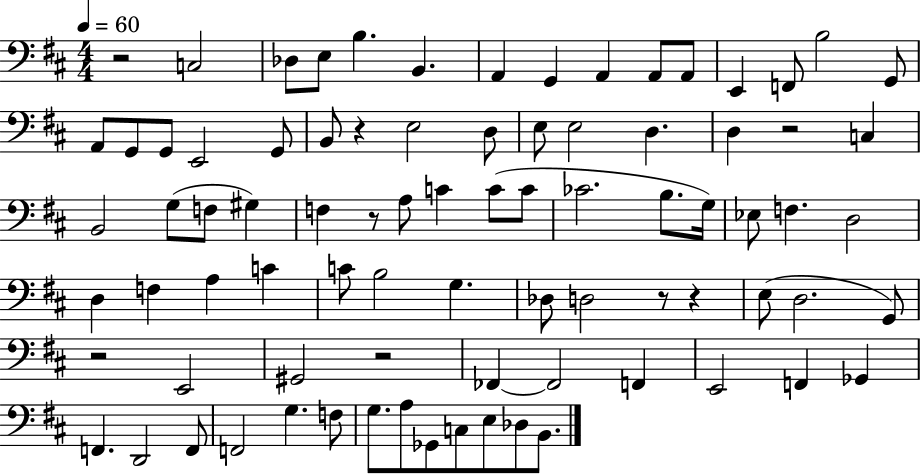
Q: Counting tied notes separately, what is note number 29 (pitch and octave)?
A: G3